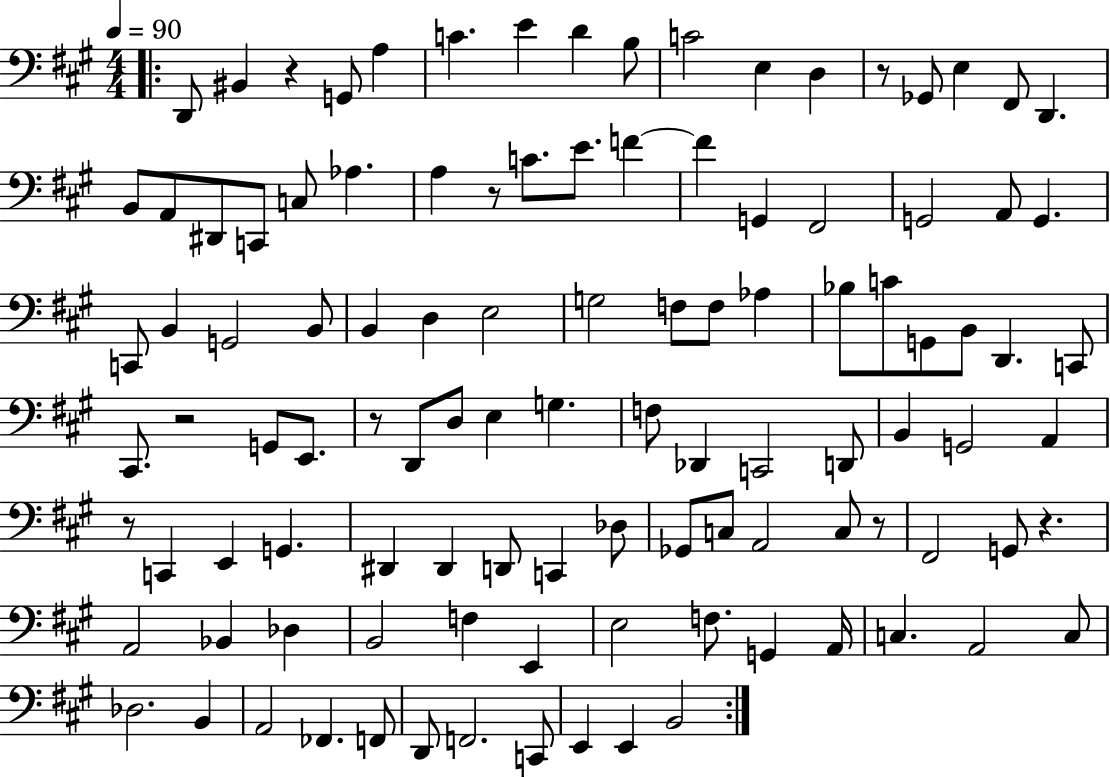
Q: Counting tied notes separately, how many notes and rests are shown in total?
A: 108